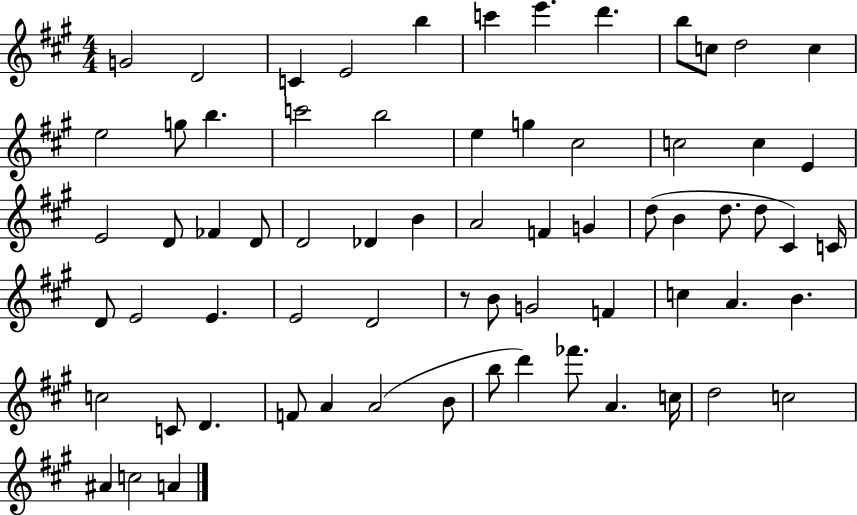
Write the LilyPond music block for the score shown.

{
  \clef treble
  \numericTimeSignature
  \time 4/4
  \key a \major
  g'2 d'2 | c'4 e'2 b''4 | c'''4 e'''4. d'''4. | b''8 c''8 d''2 c''4 | \break e''2 g''8 b''4. | c'''2 b''2 | e''4 g''4 cis''2 | c''2 c''4 e'4 | \break e'2 d'8 fes'4 d'8 | d'2 des'4 b'4 | a'2 f'4 g'4 | d''8( b'4 d''8. d''8 cis'4) c'16 | \break d'8 e'2 e'4. | e'2 d'2 | r8 b'8 g'2 f'4 | c''4 a'4. b'4. | \break c''2 c'8 d'4. | f'8 a'4 a'2( b'8 | b''8 d'''4) fes'''8. a'4. c''16 | d''2 c''2 | \break ais'4 c''2 a'4 | \bar "|."
}